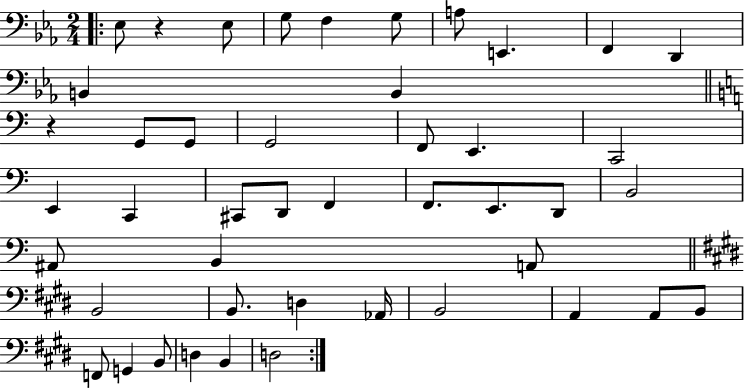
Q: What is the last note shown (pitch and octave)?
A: D3